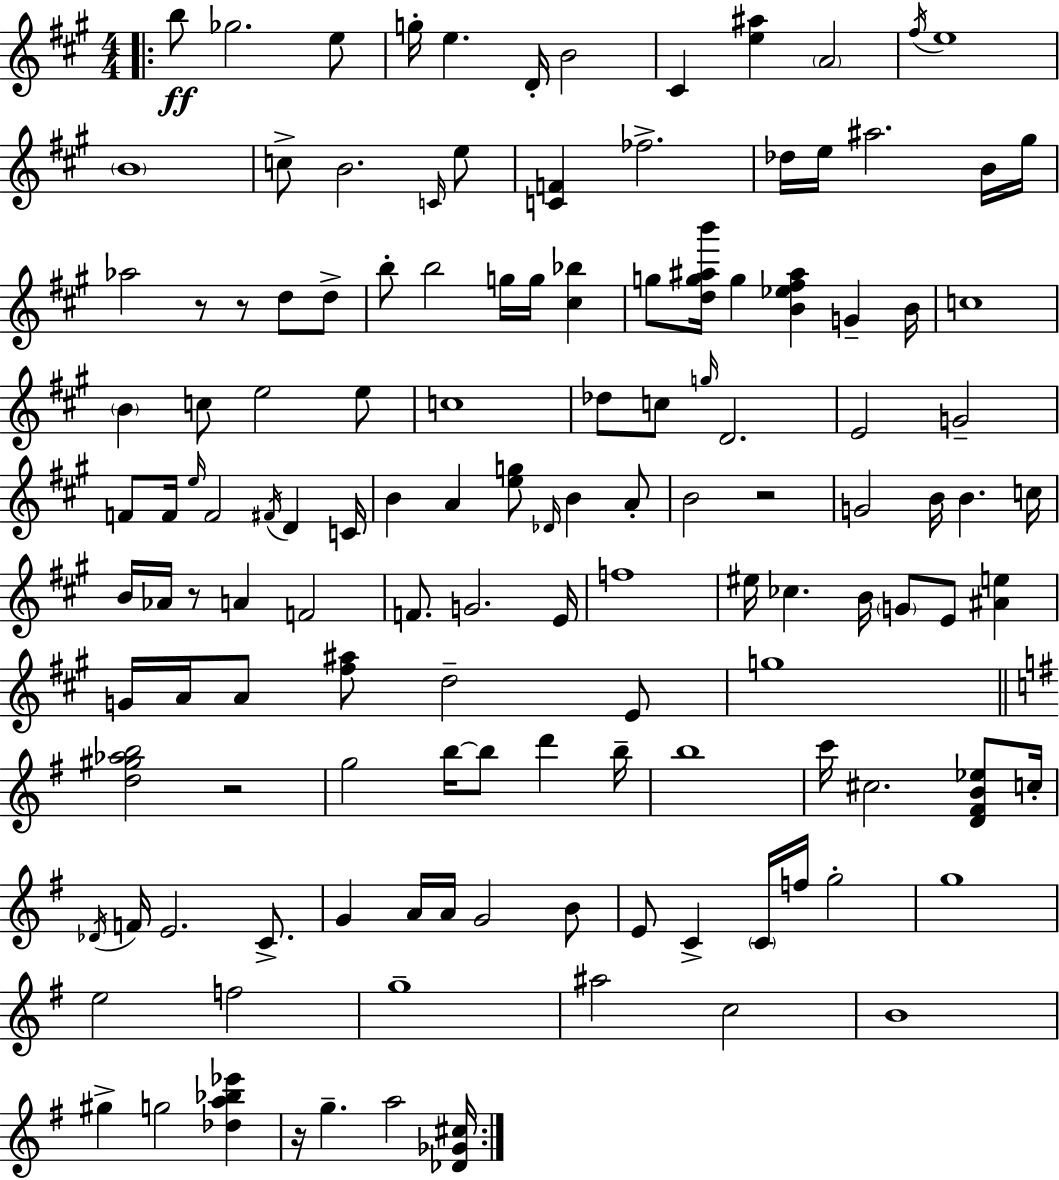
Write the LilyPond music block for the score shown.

{
  \clef treble
  \numericTimeSignature
  \time 4/4
  \key a \major
  \repeat volta 2 { \bar ".|:" b''8\ff ges''2. e''8 | g''16-. e''4. d'16-. b'2 | cis'4 <e'' ais''>4 \parenthesize a'2 | \acciaccatura { fis''16 } e''1 | \break \parenthesize b'1 | c''8-> b'2. \grace { c'16 } e''8 | <c' f'>4 fes''2.-> | des''16 e''16 ais''2. b'16 gis''16 | \break aes''2 r8 r8 d''8 d''8-> | b''8-. b''2 g''16 g''16 <cis'' bes''>4 | g''8 <d'' g'' ais'' b'''>16 g''4 <b' ees'' fis'' ais''>4 g'4-- b'16 | c''1 | \break \parenthesize b'4 c''8 e''2 e''8 | c''1 | des''8 c''8 \grace { g''16 } d'2. | e'2 g'2-- | \break f'8 f'16 \grace { e''16 } f'2 \acciaccatura { fis'16 } d'4 c'16 | b'4 a'4 <e'' g''>8 \grace { des'16 } b'4 a'8-. | b'2 r2 | g'2 b'16 b'4. c''16 | \break b'16 aes'16 r8 a'4 f'2 | f'8. g'2. e'16 | f''1 | eis''16 ces''4. b'16 \parenthesize g'8 e'8 <ais' e''>4 | \break g'16 a'16 a'8 <fis'' ais''>8 d''2-- e'8 | g''1 | \bar "||" \break \key e \minor <d'' gis'' aes'' b''>2 r2 | g''2 b''16~ b''8 d'''4 b''16-- | b''1 | c'''16 cis''2. <d' fis' b' ees''>8 c''16-. | \break \acciaccatura { des'16 } f'16 e'2. c'8.-> | g'4 a'16 a'16 g'2 b'8 | e'8 c'4-> \parenthesize c'16 f''16 g''2-. | g''1 | \break e''2 f''2 | g''1-- | ais''2 c''2 | b'1 | \break gis''4-> g''2 <des'' a'' bes'' ees'''>4 | r16 g''4.-- a''2 <des' ges' cis''>16 | }
}